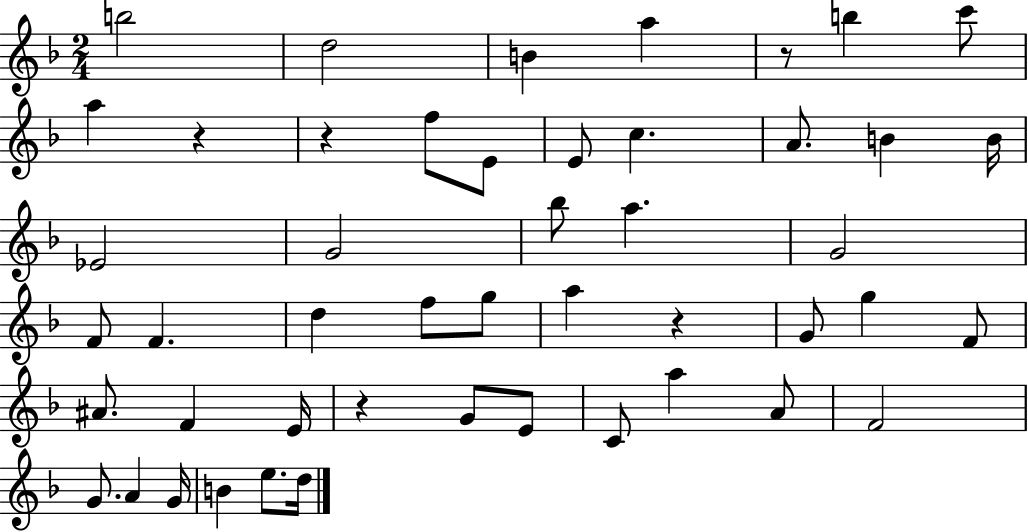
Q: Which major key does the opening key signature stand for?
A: F major